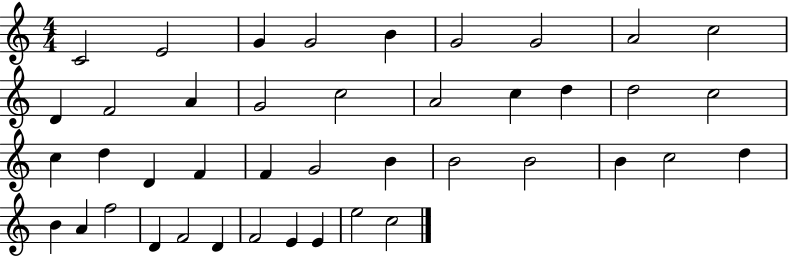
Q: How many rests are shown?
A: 0